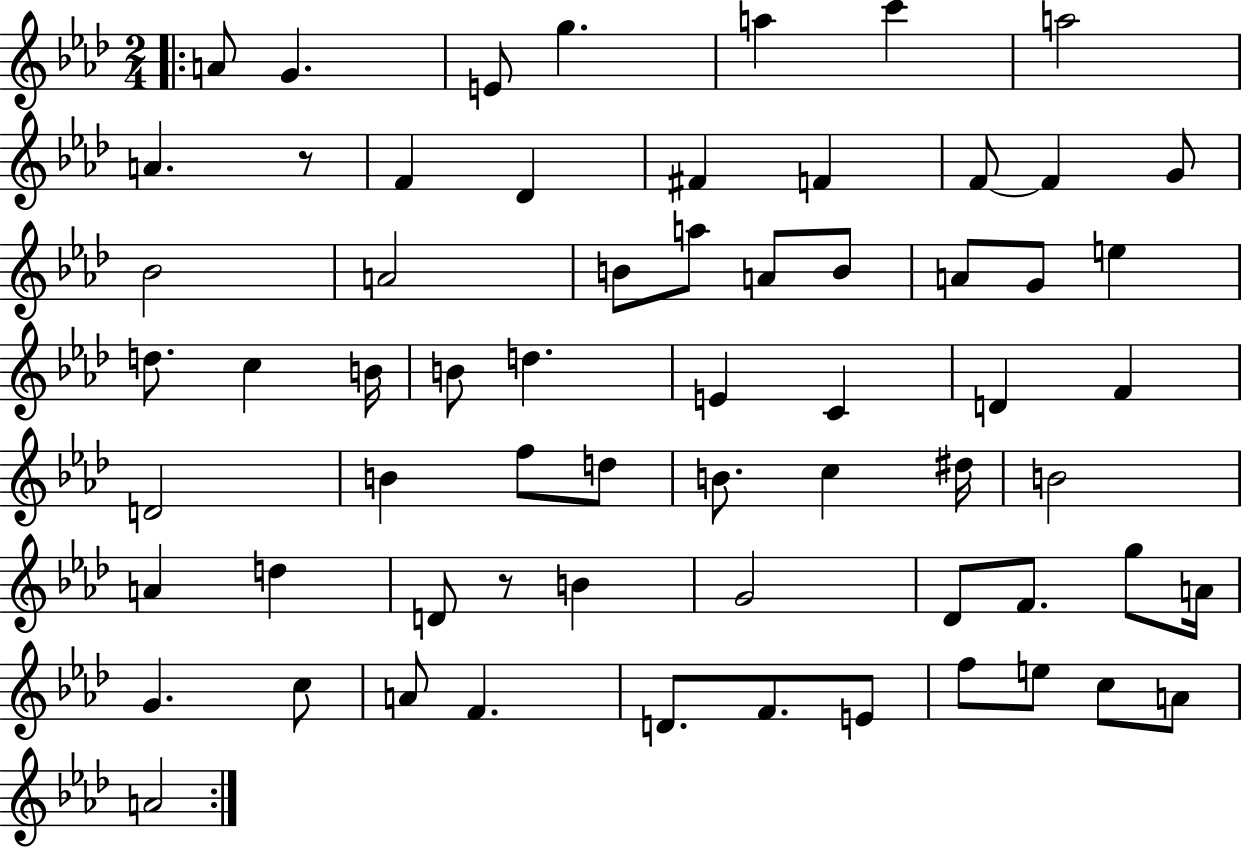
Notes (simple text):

A4/e G4/q. E4/e G5/q. A5/q C6/q A5/h A4/q. R/e F4/q Db4/q F#4/q F4/q F4/e F4/q G4/e Bb4/h A4/h B4/e A5/e A4/e B4/e A4/e G4/e E5/q D5/e. C5/q B4/s B4/e D5/q. E4/q C4/q D4/q F4/q D4/h B4/q F5/e D5/e B4/e. C5/q D#5/s B4/h A4/q D5/q D4/e R/e B4/q G4/h Db4/e F4/e. G5/e A4/s G4/q. C5/e A4/e F4/q. D4/e. F4/e. E4/e F5/e E5/e C5/e A4/e A4/h